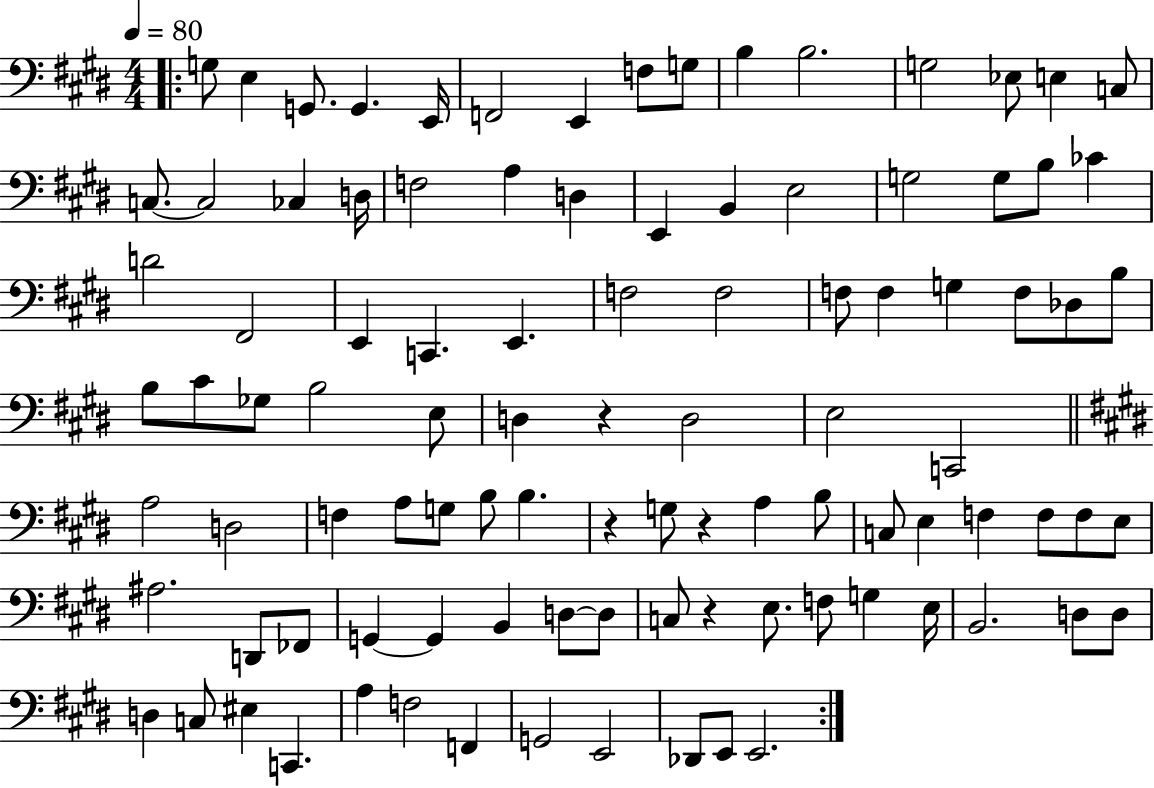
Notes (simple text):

G3/e E3/q G2/e. G2/q. E2/s F2/h E2/q F3/e G3/e B3/q B3/h. G3/h Eb3/e E3/q C3/e C3/e. C3/h Cb3/q D3/s F3/h A3/q D3/q E2/q B2/q E3/h G3/h G3/e B3/e Cb4/q D4/h F#2/h E2/q C2/q. E2/q. F3/h F3/h F3/e F3/q G3/q F3/e Db3/e B3/e B3/e C#4/e Gb3/e B3/h E3/e D3/q R/q D3/h E3/h C2/h A3/h D3/h F3/q A3/e G3/e B3/e B3/q. R/q G3/e R/q A3/q B3/e C3/e E3/q F3/q F3/e F3/e E3/e A#3/h. D2/e Fb2/e G2/q G2/q B2/q D3/e D3/e C3/e R/q E3/e. F3/e G3/q E3/s B2/h. D3/e D3/e D3/q C3/e E#3/q C2/q. A3/q F3/h F2/q G2/h E2/h Db2/e E2/e E2/h.